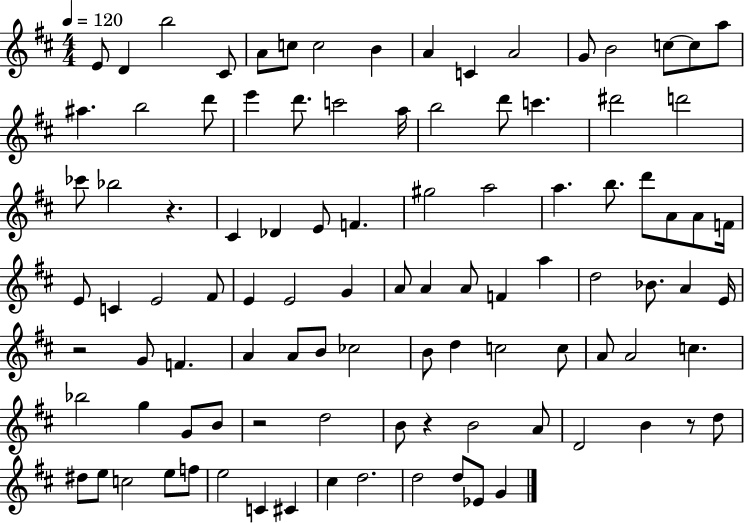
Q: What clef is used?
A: treble